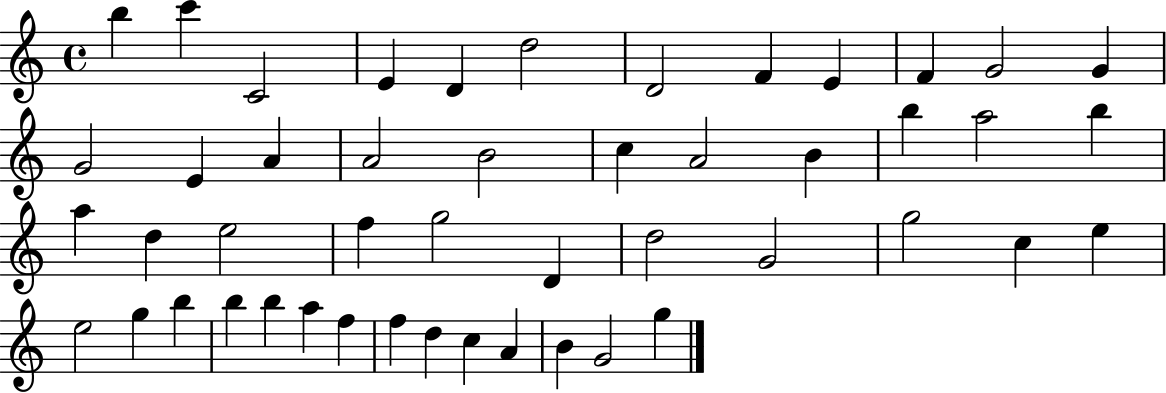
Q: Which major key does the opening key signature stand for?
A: C major